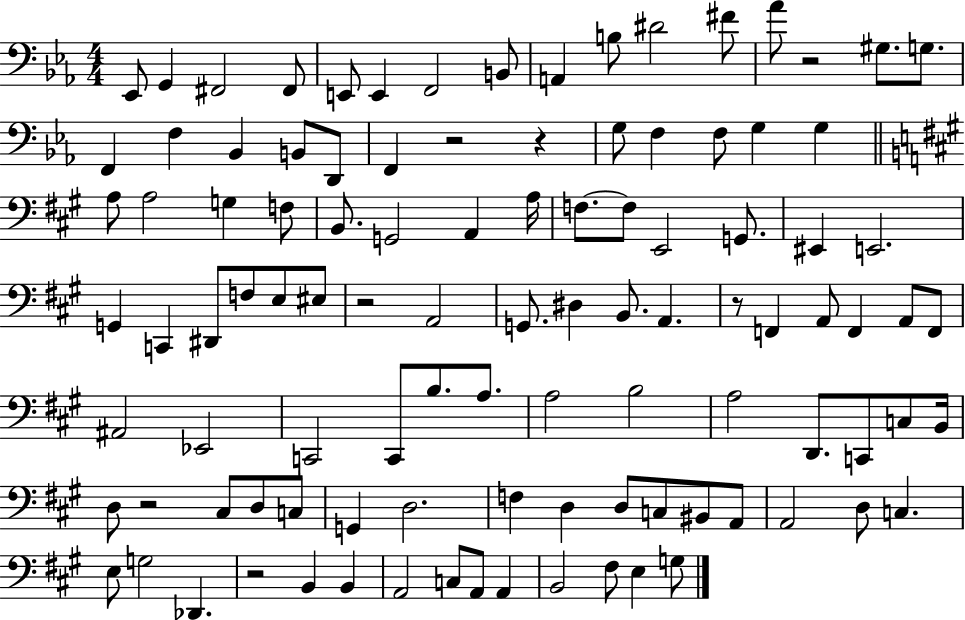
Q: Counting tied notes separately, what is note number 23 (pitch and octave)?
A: F3